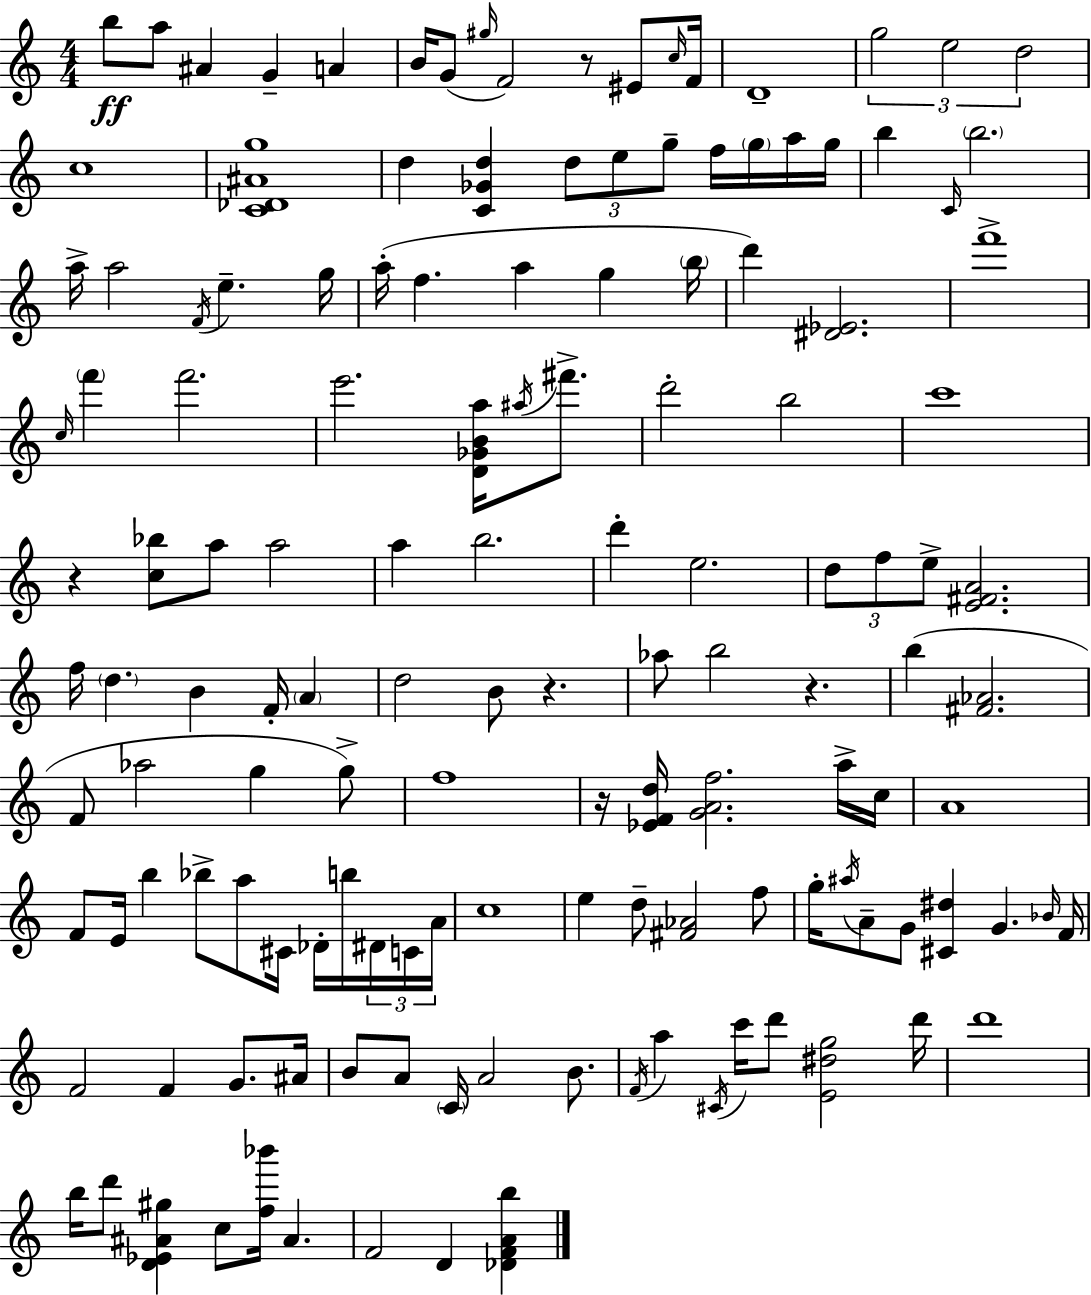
X:1
T:
M:4/4
L:1/8
K:C
!ff!b a ^A2 !tenuto!G2 =A2 | B/2 (G {^g/2} F4) z ^E {c/2} F/2 | !tenuto!D8 | (3g4 e4 d4 |
c8 | [C_D^Ag]8 | d2 [C_Gd]2 (3d e !tenuto!=g f/2 =g/2 a/2 =g/2 | b2 {C/2} b6 |
!accent!a/2 a4 {/F/2} !tenuto!e3 g/2 | (.a/2 f3 a2 g2 b/2 | d'2) [^D_E]6 | !accent!f'8 |
{c/2} f'2 f'6 | e'6 [D_GBa]/2 {/^a/2} !accent!^f'3/2 | .d'4 b4 | c'8 |
z2 [c_b] a a4 | a2 b6 | .d'2 e6 | (3d f !accent!e [E^FA]6 |
f/2 d3 B2 .F/2 A2 | d4 B z3 | _a b4 z3 | (b2 [^F_A]6 |
F _a4 g2 !accent!g) | f8 | z/2 [_EFd]/2 [GAf]6 !accent!a/2 c/2 | A8 |
F E/2 b2 !accent!_b a ^C/2 ._D/2 =b/2 (3^D/2 =C/2 A/2 | c8 | e2 !tenuto!d [^F_A]4 =f | .g/2 {/^a/2} !tenuto!=A G [^C^d]2 G3 {_B/2} F/2 |
F4 F2 G3/2 ^A/2 | B A C/2 A4 B3/2 | {/F/2} a2 {/^C/2} =c'/2 d' [E^dg]4 =d'/2 | d'8 |
b/2 d' [D_E^A^g]2 c [f_b']/2 ^A3 | F4 D2 [_DFAb]2 |]